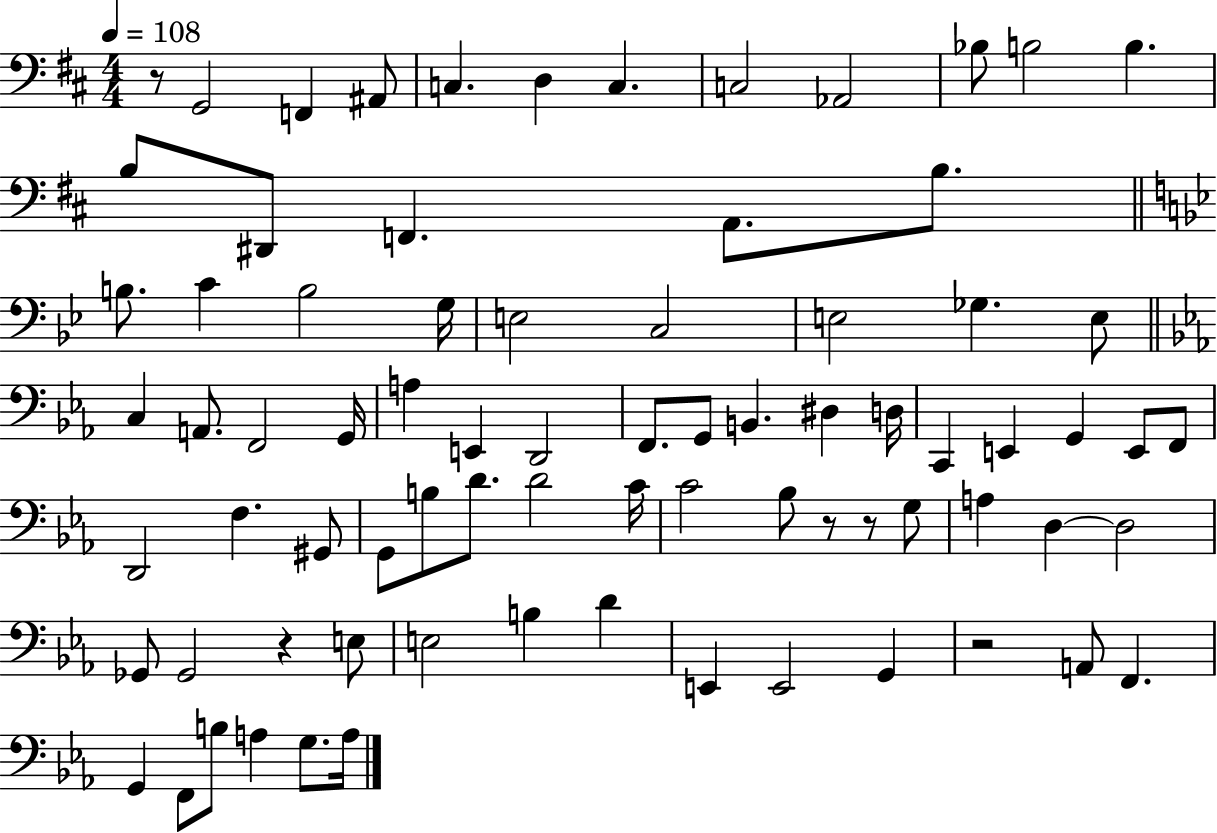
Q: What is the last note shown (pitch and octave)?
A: A3